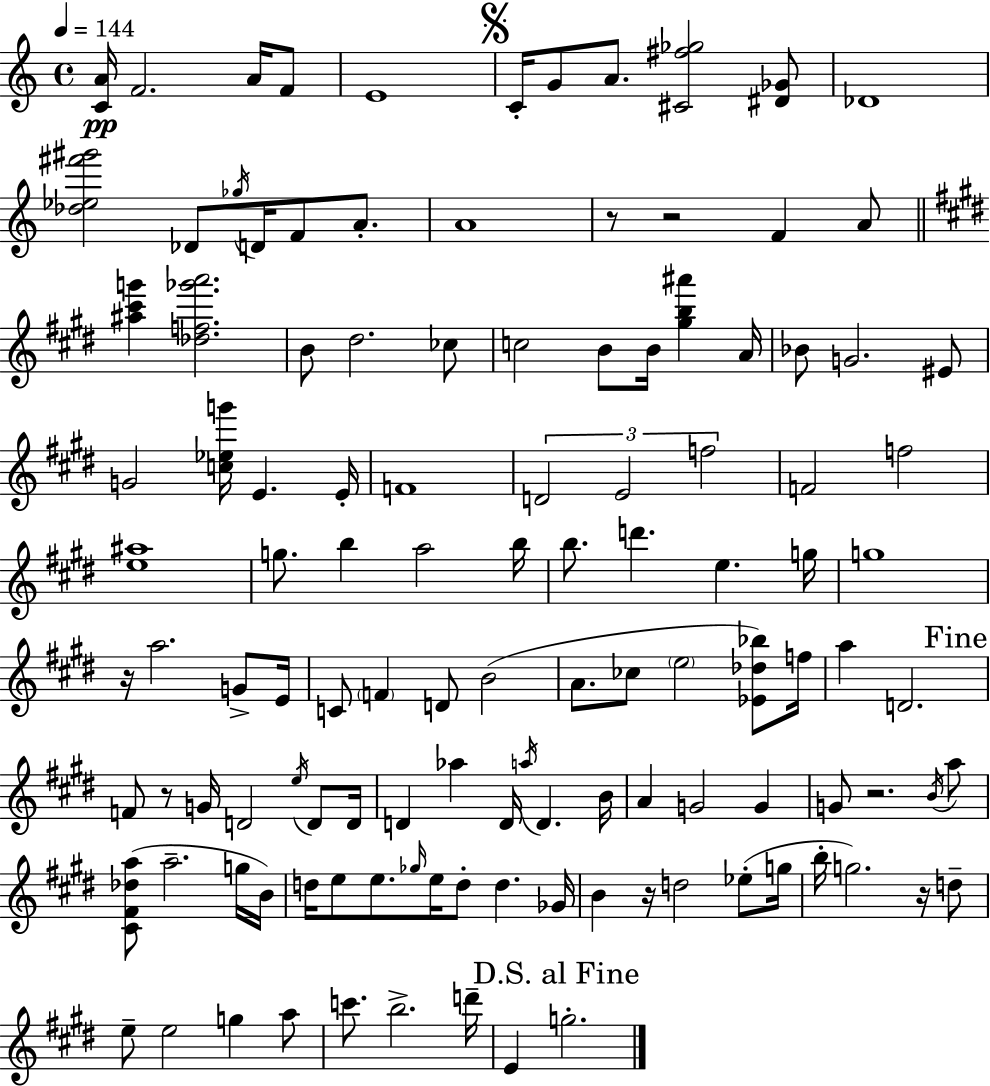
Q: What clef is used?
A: treble